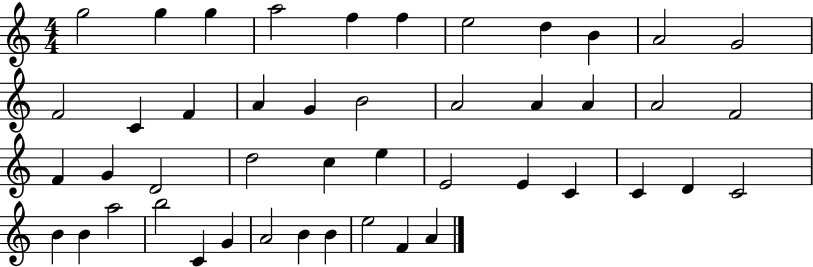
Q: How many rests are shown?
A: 0